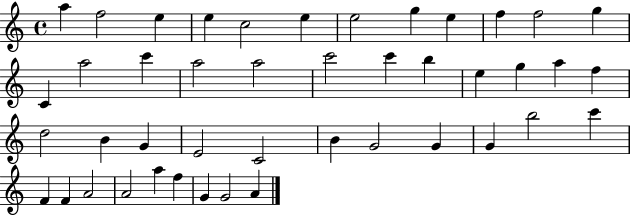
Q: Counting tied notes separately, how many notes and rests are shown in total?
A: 44